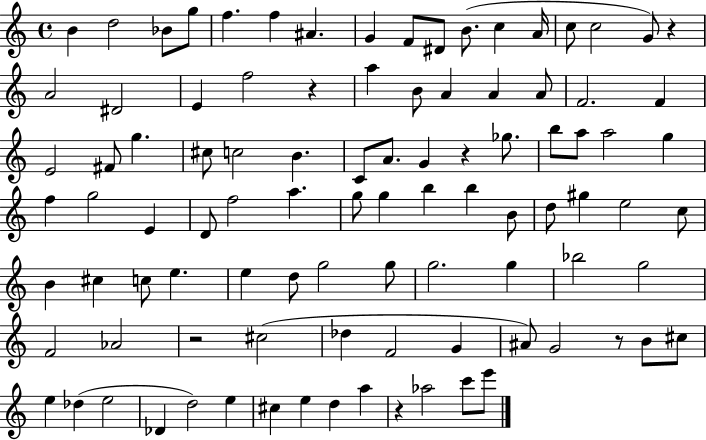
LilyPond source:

{
  \clef treble
  \time 4/4
  \defaultTimeSignature
  \key c \major
  b'4 d''2 bes'8 g''8 | f''4. f''4 ais'4. | g'4 f'8 dis'8 b'8.( c''4 a'16 | c''8 c''2 g'8) r4 | \break a'2 dis'2 | e'4 f''2 r4 | a''4 b'8 a'4 a'4 a'8 | f'2. f'4 | \break e'2 fis'8 g''4. | cis''8 c''2 b'4. | c'8 a'8. g'4 r4 ges''8. | b''8 a''8 a''2 g''4 | \break f''4 g''2 e'4 | d'8 f''2 a''4. | g''8 g''4 b''4 b''4 b'8 | d''8 gis''4 e''2 c''8 | \break b'4 cis''4 c''8 e''4. | e''4 d''8 g''2 g''8 | g''2. g''4 | bes''2 g''2 | \break f'2 aes'2 | r2 cis''2( | des''4 f'2 g'4 | ais'8) g'2 r8 b'8 cis''8 | \break e''4 des''4( e''2 | des'4 d''2) e''4 | cis''4 e''4 d''4 a''4 | r4 aes''2 c'''8 e'''8 | \break \bar "|."
}